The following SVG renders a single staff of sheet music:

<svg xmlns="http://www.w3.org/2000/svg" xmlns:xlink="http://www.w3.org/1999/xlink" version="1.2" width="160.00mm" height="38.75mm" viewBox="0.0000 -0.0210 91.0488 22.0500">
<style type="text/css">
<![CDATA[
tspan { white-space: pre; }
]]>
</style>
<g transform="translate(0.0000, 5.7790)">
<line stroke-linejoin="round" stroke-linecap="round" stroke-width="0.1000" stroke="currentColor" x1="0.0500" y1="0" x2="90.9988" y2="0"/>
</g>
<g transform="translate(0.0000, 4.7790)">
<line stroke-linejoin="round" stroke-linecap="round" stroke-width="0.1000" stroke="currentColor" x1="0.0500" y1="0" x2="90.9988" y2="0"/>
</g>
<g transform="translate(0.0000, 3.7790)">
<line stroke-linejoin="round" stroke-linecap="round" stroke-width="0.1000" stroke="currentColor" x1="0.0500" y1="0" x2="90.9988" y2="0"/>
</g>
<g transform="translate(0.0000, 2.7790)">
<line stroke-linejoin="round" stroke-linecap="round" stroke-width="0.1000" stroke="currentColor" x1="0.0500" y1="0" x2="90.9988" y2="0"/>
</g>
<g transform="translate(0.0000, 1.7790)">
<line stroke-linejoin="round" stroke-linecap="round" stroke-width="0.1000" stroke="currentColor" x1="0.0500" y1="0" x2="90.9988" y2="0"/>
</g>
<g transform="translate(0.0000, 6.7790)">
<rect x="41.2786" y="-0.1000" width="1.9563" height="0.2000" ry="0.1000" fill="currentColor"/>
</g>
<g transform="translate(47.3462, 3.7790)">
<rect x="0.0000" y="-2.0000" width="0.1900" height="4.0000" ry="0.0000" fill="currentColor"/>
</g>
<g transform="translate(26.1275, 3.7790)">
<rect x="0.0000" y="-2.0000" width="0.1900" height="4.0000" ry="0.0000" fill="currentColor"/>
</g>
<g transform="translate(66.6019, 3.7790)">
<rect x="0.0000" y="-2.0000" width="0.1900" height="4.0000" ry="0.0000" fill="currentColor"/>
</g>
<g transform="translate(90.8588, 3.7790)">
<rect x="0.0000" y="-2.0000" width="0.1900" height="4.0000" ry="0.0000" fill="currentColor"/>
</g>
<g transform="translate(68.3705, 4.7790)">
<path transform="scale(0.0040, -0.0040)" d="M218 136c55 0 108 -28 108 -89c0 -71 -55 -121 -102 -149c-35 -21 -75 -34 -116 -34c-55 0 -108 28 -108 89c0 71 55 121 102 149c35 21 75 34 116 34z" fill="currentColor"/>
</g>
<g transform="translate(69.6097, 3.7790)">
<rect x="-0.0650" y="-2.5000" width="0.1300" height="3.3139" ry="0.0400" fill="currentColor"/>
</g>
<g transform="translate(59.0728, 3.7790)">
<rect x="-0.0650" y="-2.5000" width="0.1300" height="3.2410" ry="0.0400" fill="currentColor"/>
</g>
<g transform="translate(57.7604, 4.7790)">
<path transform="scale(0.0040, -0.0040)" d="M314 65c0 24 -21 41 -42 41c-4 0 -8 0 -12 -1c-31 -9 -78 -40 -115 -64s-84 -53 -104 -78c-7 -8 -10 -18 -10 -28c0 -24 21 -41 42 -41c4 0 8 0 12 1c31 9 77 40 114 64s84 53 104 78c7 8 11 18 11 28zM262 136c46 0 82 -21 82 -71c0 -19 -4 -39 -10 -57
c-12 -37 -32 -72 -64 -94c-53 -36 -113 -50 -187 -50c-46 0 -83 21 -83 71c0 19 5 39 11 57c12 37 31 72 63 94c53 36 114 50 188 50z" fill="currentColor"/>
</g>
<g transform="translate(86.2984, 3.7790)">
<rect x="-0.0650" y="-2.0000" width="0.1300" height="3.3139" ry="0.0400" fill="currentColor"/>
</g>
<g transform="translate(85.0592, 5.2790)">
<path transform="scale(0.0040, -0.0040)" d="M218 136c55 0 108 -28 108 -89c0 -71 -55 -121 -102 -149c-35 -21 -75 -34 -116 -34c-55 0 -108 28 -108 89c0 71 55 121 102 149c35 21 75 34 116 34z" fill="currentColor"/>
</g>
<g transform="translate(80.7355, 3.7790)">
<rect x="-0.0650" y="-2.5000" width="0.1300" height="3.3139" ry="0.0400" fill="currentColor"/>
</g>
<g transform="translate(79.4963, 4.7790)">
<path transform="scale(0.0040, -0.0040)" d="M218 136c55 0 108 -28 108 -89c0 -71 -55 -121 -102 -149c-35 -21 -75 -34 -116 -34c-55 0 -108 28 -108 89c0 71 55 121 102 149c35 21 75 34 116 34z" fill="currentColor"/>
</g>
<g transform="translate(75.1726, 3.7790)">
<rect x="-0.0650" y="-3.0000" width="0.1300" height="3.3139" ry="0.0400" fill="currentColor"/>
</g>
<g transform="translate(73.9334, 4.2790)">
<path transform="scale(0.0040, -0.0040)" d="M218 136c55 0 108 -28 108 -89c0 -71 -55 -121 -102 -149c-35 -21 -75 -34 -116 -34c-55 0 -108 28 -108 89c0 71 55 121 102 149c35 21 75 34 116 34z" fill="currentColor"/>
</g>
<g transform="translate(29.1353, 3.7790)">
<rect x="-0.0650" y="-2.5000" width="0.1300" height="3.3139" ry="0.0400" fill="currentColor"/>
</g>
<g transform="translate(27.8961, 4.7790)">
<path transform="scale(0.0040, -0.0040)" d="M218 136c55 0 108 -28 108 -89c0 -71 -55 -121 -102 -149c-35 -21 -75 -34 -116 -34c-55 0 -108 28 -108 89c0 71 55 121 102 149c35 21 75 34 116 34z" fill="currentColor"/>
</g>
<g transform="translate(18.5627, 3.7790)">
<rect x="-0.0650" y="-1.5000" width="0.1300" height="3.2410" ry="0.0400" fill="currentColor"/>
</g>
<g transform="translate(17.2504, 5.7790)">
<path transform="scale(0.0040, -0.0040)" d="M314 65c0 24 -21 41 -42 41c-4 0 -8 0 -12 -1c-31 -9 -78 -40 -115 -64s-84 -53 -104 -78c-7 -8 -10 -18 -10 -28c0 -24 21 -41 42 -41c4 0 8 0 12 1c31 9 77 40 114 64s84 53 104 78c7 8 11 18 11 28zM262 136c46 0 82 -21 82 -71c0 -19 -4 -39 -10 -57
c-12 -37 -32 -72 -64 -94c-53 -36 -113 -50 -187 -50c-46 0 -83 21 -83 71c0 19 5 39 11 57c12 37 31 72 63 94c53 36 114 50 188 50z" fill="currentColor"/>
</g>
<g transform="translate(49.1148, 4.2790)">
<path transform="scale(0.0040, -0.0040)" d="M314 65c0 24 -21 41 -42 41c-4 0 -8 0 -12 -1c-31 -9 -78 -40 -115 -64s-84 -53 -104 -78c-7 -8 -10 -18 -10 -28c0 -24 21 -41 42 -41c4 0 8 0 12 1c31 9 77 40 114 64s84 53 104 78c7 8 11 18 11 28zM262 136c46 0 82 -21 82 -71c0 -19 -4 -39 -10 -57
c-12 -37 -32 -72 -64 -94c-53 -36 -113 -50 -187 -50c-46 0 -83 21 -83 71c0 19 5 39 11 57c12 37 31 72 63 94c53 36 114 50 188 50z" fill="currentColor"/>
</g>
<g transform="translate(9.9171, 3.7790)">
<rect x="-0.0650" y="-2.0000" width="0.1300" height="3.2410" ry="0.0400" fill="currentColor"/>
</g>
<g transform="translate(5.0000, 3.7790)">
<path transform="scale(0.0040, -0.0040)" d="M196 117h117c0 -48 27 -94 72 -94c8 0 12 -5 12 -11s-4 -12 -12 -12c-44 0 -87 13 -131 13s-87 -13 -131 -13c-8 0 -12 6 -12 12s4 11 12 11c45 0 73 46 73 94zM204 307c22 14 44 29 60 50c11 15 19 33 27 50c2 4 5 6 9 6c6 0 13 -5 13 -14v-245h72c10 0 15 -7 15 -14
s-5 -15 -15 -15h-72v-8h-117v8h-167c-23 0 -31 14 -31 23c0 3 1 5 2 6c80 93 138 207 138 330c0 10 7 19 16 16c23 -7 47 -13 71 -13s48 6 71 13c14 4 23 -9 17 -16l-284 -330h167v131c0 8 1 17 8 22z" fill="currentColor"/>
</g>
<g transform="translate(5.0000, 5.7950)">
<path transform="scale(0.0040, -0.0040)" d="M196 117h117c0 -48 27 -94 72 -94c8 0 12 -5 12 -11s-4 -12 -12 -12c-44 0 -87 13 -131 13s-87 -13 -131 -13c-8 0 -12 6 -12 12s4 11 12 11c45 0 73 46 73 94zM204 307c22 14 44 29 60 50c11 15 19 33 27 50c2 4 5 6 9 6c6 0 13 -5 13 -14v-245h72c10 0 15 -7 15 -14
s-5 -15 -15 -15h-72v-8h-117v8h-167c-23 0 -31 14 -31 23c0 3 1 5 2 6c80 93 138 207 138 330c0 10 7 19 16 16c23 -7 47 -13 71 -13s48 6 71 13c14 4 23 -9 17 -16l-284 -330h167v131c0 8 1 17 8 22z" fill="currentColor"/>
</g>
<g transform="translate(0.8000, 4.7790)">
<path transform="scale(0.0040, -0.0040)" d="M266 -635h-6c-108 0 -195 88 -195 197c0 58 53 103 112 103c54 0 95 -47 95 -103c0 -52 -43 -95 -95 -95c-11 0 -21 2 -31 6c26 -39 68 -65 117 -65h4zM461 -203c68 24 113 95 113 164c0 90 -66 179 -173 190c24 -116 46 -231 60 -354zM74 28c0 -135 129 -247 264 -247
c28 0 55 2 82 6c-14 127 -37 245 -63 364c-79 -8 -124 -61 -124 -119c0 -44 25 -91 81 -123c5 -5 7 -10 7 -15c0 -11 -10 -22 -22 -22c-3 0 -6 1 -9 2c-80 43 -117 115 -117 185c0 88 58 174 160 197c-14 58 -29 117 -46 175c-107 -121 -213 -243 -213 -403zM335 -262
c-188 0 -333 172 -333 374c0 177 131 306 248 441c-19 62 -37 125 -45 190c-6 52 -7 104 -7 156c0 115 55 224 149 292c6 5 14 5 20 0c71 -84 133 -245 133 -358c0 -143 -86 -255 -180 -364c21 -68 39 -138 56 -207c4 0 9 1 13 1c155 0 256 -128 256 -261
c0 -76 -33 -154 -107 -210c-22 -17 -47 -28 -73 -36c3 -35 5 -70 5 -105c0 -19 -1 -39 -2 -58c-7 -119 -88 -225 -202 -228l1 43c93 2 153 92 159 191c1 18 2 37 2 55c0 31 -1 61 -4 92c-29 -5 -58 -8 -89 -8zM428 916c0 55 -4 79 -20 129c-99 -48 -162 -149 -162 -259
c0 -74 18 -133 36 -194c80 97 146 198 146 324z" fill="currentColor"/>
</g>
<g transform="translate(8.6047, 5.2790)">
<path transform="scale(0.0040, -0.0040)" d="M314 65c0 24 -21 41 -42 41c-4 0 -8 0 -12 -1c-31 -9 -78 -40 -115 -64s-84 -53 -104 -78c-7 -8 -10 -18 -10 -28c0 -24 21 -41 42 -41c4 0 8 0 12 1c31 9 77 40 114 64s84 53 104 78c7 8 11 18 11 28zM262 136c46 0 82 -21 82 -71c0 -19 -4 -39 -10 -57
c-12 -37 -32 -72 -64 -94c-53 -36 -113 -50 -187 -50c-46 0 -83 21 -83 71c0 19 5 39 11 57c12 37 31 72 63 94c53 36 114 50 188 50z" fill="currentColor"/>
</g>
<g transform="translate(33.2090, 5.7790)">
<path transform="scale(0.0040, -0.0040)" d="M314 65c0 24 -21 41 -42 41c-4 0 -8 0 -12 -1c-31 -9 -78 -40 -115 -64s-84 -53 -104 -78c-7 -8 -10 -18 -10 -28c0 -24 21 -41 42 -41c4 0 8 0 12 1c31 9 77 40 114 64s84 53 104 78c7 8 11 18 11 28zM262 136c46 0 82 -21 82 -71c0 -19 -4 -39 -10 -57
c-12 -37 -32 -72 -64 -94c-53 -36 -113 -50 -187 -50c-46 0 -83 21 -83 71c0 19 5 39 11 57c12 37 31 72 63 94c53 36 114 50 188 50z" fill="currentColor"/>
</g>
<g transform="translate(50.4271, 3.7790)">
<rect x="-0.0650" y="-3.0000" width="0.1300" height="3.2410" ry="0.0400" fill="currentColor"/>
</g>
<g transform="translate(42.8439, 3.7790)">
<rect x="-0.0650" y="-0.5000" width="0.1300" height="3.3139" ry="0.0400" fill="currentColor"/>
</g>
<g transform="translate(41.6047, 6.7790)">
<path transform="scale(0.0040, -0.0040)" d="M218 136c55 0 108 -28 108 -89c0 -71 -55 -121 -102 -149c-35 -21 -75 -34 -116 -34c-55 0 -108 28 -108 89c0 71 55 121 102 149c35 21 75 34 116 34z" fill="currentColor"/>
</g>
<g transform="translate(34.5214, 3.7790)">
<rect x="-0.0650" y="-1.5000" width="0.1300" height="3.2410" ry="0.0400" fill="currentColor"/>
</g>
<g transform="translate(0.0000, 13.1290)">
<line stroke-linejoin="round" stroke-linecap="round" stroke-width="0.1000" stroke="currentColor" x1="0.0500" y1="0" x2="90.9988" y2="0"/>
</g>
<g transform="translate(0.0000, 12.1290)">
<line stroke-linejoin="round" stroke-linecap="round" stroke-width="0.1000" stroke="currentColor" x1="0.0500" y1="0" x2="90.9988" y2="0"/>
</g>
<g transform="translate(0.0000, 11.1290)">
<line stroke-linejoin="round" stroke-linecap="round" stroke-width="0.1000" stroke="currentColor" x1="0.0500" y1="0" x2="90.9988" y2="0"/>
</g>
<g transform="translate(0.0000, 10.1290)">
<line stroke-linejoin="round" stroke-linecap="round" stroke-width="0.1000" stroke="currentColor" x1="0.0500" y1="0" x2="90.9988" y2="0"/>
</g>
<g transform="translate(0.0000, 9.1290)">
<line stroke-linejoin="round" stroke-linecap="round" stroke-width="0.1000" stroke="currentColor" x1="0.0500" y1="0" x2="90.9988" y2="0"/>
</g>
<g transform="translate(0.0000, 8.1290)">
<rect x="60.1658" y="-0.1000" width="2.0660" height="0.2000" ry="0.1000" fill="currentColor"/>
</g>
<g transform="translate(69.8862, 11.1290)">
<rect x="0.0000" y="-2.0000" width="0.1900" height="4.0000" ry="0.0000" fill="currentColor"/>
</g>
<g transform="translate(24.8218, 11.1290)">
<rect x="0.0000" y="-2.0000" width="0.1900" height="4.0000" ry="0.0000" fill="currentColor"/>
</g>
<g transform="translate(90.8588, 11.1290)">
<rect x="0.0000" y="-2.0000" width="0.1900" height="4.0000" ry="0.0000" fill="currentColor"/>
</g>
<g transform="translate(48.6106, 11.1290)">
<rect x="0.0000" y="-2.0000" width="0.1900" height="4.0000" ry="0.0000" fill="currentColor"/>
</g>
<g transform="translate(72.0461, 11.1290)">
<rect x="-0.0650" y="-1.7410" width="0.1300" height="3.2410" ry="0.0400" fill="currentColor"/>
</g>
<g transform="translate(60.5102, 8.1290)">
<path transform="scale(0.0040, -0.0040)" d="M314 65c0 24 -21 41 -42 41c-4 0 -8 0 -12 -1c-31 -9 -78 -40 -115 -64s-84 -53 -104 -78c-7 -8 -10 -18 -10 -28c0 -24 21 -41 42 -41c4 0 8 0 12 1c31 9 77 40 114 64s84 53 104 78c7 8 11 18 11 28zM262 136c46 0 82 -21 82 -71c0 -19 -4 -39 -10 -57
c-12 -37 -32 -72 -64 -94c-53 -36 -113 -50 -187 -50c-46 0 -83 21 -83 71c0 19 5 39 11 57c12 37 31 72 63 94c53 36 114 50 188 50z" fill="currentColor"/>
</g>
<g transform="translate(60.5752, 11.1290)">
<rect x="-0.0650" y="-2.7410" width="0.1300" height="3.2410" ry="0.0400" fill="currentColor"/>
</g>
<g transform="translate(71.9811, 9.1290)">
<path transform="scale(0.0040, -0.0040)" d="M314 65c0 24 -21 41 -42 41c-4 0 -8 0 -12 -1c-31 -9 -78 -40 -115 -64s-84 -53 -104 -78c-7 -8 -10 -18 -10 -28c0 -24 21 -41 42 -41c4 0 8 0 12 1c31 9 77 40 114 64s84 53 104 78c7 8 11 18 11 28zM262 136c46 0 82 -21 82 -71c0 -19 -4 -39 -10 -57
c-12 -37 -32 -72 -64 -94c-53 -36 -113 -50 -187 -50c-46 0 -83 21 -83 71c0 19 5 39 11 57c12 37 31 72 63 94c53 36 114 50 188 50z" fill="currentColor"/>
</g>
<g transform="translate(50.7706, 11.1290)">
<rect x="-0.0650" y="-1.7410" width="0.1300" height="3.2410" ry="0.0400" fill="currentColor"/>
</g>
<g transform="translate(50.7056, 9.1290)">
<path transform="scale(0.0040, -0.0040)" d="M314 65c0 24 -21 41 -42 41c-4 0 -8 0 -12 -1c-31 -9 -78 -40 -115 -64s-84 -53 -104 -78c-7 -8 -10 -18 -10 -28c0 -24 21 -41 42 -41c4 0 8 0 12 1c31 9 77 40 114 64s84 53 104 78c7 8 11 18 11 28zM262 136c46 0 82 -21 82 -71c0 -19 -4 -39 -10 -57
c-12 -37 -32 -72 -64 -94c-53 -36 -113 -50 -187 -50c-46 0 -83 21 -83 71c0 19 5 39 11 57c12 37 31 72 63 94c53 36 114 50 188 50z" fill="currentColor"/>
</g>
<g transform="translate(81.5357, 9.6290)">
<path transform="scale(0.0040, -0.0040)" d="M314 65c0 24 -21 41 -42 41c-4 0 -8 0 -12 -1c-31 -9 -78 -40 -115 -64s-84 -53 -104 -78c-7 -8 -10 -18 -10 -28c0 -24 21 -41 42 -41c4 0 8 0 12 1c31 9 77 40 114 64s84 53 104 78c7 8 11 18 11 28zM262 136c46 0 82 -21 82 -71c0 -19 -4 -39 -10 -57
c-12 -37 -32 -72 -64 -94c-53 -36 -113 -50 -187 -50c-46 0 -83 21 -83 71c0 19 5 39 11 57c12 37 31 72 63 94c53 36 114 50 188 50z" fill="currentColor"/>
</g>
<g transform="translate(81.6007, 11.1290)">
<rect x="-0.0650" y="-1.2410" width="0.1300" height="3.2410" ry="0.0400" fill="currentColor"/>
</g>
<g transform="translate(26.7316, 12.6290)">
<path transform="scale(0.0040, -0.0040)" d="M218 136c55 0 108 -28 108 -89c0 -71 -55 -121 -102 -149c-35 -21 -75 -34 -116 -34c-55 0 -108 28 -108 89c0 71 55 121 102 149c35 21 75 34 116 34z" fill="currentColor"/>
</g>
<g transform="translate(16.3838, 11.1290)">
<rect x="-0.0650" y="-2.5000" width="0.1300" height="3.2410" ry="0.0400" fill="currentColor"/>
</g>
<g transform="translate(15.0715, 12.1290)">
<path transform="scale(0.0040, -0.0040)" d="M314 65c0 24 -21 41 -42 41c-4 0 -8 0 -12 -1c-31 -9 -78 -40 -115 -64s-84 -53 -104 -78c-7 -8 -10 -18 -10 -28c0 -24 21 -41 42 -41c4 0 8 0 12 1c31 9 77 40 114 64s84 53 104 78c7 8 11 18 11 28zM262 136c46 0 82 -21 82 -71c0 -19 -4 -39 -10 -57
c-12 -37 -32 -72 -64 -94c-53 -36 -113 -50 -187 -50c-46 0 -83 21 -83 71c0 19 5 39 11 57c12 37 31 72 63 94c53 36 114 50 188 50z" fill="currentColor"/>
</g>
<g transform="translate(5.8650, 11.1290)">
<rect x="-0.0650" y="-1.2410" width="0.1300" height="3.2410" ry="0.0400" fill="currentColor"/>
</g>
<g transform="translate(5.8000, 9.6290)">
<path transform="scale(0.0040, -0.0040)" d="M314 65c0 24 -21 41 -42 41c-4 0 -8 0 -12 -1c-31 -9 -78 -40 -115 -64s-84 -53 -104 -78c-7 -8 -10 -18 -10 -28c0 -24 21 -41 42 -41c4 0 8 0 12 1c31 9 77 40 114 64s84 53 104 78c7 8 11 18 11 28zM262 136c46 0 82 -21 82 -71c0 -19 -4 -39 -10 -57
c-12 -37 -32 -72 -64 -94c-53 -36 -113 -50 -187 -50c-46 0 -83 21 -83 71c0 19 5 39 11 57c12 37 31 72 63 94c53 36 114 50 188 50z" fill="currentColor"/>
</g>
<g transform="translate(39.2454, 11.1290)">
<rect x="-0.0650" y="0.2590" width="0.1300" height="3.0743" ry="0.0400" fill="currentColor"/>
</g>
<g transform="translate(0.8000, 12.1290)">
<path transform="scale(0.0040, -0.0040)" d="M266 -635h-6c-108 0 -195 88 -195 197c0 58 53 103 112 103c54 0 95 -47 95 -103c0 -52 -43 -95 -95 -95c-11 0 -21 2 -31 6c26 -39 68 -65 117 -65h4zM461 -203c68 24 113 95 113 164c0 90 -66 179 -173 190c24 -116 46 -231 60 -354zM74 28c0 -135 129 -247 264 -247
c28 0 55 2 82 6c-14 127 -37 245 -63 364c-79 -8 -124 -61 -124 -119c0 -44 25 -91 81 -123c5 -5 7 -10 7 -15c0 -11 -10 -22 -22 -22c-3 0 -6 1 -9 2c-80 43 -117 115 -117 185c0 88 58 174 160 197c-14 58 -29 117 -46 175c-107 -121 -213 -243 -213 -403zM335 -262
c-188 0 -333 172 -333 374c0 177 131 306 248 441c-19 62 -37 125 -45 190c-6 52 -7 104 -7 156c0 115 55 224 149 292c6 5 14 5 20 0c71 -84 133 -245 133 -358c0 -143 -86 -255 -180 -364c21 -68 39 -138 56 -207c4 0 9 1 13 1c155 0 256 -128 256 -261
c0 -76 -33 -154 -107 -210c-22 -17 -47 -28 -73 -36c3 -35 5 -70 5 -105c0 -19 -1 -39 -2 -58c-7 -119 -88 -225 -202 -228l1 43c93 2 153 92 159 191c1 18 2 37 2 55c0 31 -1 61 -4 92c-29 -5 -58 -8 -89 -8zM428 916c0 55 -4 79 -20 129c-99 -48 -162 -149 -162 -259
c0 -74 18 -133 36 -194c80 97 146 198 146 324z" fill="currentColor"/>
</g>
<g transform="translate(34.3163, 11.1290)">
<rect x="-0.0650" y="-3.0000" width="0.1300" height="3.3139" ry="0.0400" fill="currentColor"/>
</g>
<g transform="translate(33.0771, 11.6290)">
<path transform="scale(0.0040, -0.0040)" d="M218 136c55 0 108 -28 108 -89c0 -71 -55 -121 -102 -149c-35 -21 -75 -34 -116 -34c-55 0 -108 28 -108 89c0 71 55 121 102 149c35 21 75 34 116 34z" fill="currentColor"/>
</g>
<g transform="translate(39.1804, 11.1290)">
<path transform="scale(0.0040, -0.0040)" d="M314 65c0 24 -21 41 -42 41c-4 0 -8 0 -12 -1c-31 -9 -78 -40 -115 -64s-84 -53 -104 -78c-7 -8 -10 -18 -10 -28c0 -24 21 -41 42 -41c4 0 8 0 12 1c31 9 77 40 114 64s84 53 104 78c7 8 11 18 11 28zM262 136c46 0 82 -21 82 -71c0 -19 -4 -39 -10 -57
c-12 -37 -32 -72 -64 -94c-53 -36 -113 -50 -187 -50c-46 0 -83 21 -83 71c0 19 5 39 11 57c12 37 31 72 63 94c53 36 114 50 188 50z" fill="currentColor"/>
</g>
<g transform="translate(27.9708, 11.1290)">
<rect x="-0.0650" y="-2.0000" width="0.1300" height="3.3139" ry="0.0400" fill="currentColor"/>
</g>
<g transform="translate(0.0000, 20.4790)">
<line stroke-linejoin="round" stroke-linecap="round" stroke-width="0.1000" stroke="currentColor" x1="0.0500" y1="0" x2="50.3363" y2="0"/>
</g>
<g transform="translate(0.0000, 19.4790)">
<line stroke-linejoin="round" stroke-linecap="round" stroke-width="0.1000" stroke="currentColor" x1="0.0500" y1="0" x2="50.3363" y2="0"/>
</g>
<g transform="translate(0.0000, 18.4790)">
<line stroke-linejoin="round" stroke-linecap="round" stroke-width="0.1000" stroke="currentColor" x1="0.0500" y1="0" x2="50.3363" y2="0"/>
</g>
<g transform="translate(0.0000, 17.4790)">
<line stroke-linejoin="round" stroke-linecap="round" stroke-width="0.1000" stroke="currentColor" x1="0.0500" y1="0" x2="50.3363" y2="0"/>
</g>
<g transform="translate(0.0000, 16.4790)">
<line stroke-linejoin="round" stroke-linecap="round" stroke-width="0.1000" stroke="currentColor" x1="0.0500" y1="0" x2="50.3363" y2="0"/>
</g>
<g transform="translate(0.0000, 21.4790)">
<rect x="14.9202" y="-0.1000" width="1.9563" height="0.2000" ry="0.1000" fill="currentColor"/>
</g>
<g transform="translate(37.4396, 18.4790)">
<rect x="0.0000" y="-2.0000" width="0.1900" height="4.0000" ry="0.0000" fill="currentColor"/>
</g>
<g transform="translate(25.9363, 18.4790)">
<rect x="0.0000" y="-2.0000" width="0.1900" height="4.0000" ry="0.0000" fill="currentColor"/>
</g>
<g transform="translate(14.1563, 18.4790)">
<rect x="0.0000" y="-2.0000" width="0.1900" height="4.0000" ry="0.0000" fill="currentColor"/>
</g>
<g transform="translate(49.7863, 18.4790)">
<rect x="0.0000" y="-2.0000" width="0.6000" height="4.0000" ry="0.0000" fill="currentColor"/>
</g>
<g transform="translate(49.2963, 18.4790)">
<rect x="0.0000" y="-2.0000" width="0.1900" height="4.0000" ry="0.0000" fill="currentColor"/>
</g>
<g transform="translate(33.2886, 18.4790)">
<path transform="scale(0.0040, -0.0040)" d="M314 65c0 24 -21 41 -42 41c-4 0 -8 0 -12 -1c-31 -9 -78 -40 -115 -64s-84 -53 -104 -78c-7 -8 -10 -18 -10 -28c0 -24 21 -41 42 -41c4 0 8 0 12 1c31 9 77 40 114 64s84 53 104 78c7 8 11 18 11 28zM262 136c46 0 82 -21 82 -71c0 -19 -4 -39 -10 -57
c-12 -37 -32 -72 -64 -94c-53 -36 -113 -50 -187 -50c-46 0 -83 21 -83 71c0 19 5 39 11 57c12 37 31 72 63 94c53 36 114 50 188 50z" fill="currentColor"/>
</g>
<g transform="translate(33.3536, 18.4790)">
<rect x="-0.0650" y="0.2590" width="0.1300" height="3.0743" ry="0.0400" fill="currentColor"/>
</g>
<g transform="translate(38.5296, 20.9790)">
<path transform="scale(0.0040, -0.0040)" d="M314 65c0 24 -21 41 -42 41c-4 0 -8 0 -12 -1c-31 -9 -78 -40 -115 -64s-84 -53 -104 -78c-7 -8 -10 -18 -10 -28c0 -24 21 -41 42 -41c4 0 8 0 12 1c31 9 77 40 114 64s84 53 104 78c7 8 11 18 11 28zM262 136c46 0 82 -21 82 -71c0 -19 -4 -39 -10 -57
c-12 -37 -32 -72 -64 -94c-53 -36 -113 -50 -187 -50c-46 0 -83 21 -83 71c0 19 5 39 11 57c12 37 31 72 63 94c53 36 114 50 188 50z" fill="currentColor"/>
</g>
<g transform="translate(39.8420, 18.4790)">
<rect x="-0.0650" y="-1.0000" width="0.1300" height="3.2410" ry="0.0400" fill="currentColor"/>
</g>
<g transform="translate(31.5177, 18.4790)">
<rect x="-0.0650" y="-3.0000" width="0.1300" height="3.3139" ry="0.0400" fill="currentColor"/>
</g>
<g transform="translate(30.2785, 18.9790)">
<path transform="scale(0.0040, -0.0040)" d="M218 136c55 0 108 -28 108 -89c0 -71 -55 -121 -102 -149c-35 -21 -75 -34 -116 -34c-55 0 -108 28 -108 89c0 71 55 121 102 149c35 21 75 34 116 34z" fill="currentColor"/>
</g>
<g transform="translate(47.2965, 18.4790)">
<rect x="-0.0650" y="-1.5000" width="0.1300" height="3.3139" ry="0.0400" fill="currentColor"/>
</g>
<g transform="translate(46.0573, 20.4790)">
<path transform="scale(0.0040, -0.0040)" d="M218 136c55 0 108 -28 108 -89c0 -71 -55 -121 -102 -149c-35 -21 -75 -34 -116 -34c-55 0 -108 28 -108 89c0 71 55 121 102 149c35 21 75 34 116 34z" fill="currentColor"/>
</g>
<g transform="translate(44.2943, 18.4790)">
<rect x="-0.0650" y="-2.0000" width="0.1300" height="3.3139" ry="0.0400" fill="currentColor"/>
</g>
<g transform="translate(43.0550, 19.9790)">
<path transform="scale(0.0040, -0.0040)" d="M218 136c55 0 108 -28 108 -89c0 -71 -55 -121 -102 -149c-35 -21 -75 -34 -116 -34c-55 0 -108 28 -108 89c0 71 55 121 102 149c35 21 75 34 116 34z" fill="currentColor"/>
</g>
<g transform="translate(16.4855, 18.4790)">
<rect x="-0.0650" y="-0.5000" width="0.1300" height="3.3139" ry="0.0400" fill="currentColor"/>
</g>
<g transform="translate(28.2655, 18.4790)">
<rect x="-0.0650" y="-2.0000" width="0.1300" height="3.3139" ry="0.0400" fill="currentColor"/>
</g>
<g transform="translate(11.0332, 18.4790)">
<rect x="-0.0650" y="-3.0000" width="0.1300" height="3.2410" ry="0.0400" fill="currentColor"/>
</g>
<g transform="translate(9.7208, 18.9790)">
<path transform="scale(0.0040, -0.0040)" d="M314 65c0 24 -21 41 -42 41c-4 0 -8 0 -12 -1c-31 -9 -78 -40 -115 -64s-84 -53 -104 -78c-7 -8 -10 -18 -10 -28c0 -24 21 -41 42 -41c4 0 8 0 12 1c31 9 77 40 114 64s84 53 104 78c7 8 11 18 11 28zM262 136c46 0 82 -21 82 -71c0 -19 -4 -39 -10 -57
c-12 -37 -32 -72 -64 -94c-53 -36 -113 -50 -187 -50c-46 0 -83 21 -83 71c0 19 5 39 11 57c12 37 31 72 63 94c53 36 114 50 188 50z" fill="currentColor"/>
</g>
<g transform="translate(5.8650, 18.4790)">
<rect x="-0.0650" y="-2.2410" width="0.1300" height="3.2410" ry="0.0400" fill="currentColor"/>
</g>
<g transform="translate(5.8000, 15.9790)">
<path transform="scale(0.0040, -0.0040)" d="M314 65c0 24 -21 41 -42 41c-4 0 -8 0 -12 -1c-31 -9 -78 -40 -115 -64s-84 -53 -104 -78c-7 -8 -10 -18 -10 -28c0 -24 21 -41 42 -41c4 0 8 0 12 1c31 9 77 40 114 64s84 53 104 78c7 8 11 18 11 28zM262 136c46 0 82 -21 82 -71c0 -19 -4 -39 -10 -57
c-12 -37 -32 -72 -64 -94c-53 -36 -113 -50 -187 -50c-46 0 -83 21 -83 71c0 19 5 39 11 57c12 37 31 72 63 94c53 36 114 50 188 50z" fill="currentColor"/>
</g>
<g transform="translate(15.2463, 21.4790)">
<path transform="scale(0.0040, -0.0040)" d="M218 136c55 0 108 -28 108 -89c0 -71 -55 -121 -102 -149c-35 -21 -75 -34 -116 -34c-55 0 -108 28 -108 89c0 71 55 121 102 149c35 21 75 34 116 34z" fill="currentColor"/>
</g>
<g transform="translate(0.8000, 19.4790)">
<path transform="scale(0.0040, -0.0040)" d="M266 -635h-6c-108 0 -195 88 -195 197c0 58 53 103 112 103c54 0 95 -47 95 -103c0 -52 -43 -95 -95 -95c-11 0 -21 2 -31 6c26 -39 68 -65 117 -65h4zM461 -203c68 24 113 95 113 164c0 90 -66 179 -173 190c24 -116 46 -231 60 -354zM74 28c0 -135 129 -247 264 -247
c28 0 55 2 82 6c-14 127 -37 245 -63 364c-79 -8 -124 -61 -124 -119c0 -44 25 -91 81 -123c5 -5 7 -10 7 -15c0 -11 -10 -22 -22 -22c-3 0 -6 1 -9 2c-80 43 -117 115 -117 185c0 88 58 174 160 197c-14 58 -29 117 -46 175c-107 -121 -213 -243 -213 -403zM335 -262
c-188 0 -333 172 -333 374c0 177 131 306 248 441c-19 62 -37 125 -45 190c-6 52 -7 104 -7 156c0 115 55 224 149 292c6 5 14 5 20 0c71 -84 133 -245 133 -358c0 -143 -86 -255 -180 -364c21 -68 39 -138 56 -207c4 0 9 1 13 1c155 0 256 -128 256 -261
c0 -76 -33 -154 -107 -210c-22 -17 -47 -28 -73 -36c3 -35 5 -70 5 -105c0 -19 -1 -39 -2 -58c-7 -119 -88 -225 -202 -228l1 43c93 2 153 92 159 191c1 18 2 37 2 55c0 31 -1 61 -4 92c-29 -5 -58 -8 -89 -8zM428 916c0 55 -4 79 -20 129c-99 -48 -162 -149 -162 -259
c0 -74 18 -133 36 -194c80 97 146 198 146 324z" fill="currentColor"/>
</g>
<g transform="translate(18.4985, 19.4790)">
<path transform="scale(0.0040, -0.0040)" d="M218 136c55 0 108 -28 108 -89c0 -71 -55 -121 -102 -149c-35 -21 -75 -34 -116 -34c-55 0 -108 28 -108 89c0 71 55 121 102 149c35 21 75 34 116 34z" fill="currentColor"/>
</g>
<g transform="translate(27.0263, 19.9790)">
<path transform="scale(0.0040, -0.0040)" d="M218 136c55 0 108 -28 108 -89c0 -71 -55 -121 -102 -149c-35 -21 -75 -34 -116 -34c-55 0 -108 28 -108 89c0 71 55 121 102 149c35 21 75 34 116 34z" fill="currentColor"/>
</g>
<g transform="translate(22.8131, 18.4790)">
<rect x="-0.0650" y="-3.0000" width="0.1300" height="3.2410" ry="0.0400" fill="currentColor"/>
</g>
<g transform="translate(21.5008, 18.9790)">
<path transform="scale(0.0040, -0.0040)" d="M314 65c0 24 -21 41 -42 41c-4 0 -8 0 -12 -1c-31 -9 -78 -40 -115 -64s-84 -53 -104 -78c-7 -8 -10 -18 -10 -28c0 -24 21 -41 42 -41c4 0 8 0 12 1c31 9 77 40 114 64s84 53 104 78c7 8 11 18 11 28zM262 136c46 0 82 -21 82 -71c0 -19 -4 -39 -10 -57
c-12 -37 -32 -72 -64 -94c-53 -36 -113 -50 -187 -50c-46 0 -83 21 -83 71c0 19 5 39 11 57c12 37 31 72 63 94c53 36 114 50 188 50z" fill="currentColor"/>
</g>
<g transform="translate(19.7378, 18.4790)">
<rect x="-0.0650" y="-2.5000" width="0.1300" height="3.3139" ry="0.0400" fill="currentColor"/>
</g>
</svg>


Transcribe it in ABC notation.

X:1
T:
M:4/4
L:1/8
K:C
F4 E4 | G2 E4 C2 | A4 G4 | G2 A2 G2 F2 |
e4 G4 | F2 A2 B4 | f4 a4 | f4 e4 |
g4 A4 | C2 G2 A4 | F2 A2 B4 | D4 F2 E2 |]